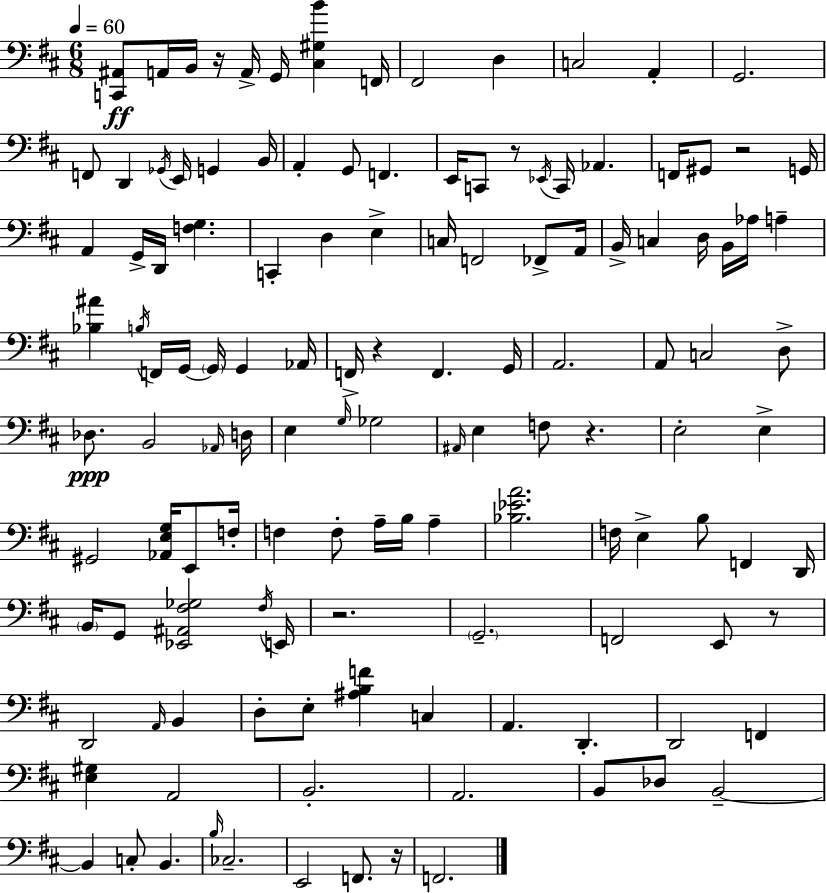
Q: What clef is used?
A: bass